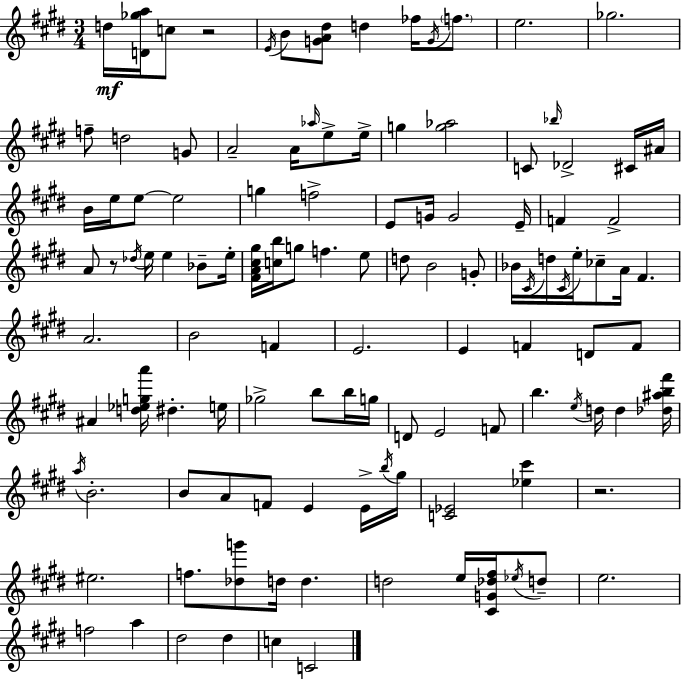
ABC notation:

X:1
T:
M:3/4
L:1/8
K:E
!mf!=d/2 [=D_ga]/2 =c z4 | {/E/2} B [=GAd] =d2 _f/2 {/=G/2} =f3/2 | e6 | _g6 |
!tenuto!=f =d4 =G | !tenuto!A4 A/2 {_a/2} !accent!e !accent!e/2 | =g2 [=g_a]4 | =C {_b/2} !accent!_D4 ^C/2 ^A/2 |
B/2 e/2 e- e4 | =g2 !accent!=f4 | E =G/2 =G4 !tenuto!E/2 | =F2 !accent!=F4 |
A z {/_d/2} e/2 e2 !tenuto!_B .e/2 | [FAcg]/2 [=cb]/2 =g =f3 e | =d B4 .=G | _B/2 {/C/2} =d/2 {/C/2} .e/2 !tenuto!_c A/2 F3 |
A6 | B4 =F2 | E6 | E2 =F2 =D =F |
^A2 [=d_e=g=a']/2 .^d3 =e/2 | !accent!_g4 b b/2 =g/2 | =D E4 =F | b3 {/e/2} =d/2 =d2 [_d^abf']/2 |
{/a/2} .B6 | B A =F E2 !accent!E/2 {/b/2} g/2 | [=C_E]4 [_e^c']2 | z6 |
^e6 | =f3/2 [_d=g'] =d/2 =d3 | =d4 e/2 [C=G_df]/2 {/_e/2} !tenuto!=d | e6 |
=f4 a2 | d4 d2 | =c2 =C4 |]